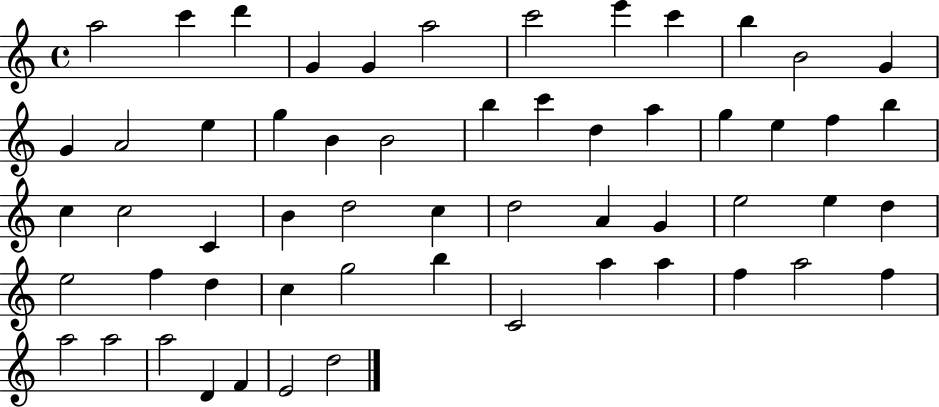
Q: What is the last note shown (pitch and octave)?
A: D5